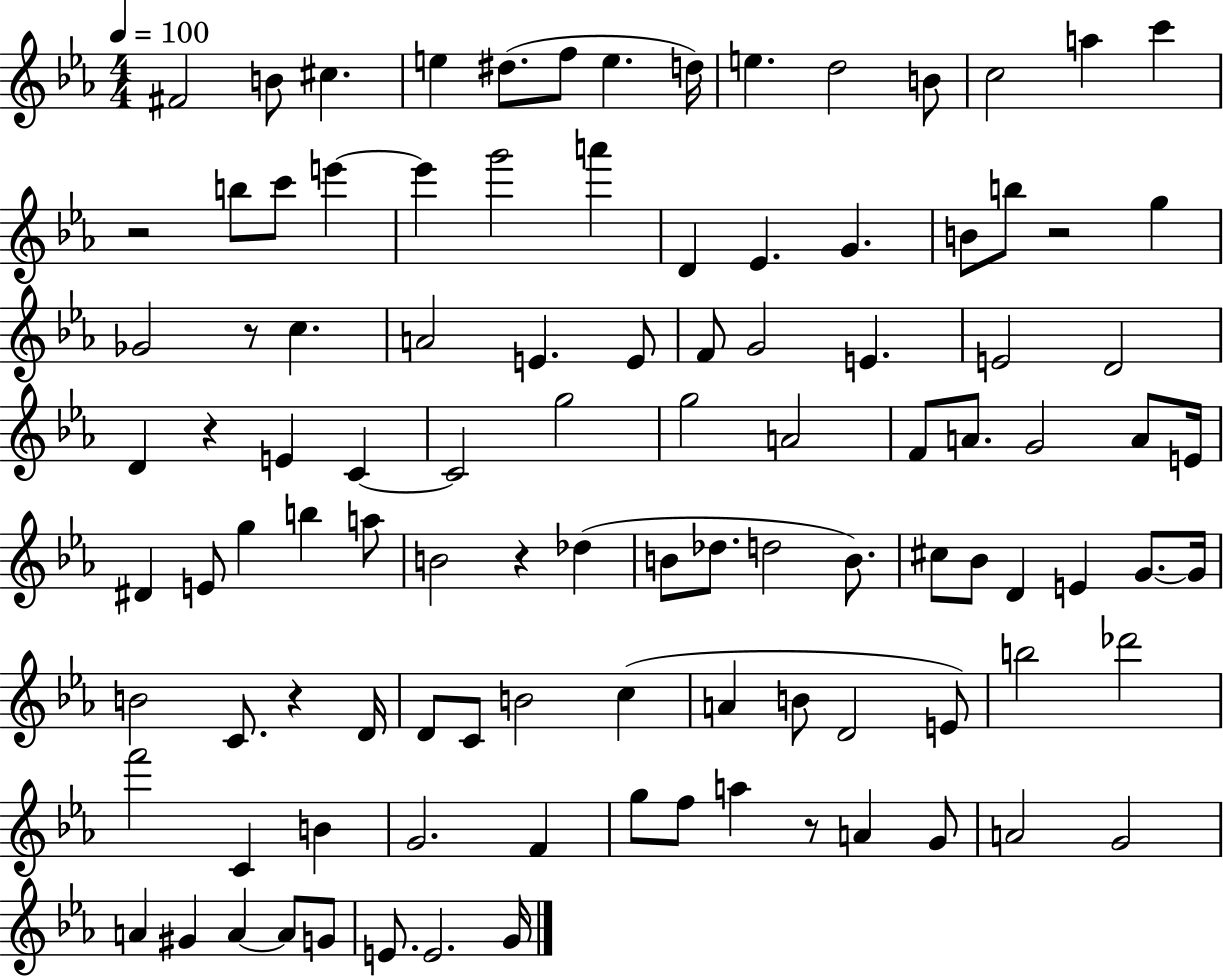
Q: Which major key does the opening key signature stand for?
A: Eb major